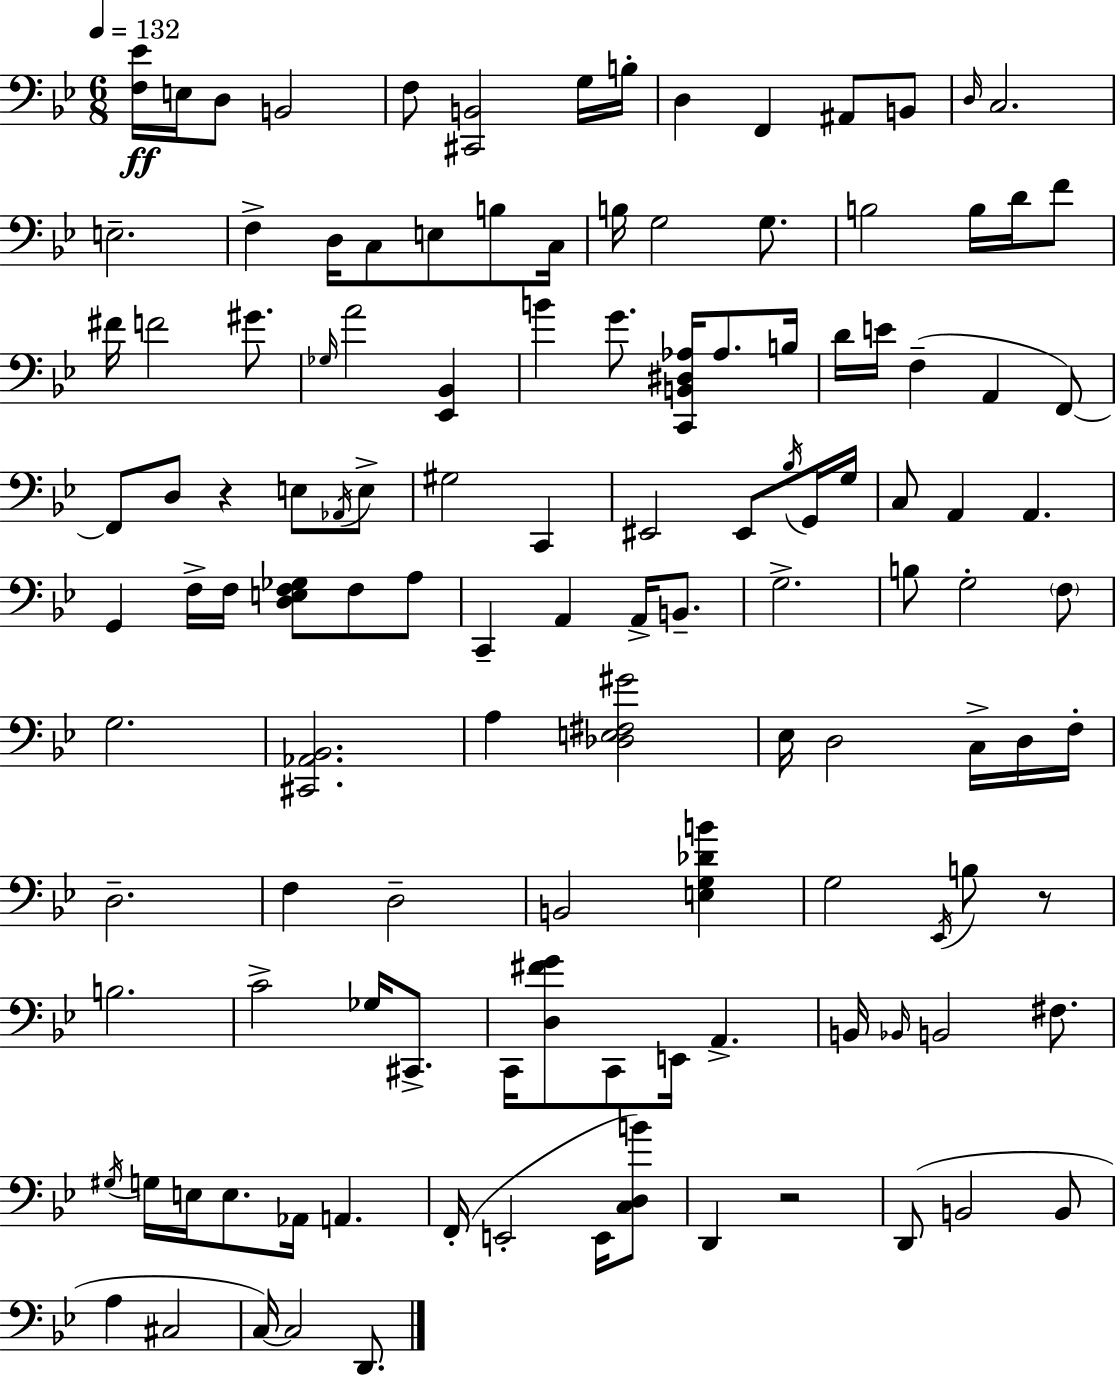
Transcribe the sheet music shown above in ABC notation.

X:1
T:
M:6/8
L:1/8
Q:1/4=132
K:Bb clef=bass
!ff![F,E]/2 =E,/2 D, =B,,4 | F, [^C,,=B,,]4 G,/2 .=B,/2 | D,2 F,,2 ^A,, =B,, | {D,/2} C,6 |
!tenuto!=E,6 | !accent!F,2 D,/2 C, =E, =B, C,/2 | =B,/2 G,4 G,3/2 | =B,4 =B,/2 D/2 F |
^F/2 =F4 ^G3/2 | {_G,/2} A4 [E,,B,,]2 | =B2 G3/2 [C,,=B,,^D,_A,]/2 _A,3/2 =B,/2 | D/2 =E/2 (!tenuto!F,2 A,,2 F,,-) |
F,, D, z2 =E, {/_A,,/2} !accent!=E, | ^G,4 C,,2 | ^E,,4 ^E,, {/B,/2} G,,/2 G,/2 | C, A,,2 A,,3 |
G,,2 !accent!F,/2 F,/2 [D,=E,F,_G,] F, A, | !tenuto!C,,2 A,,2 !accent!A,,/2 !tenuto!=B,,3/2 | !accent!G,6 | =B, .G,4 F, |
G,6 | [^C,,_A,,B,,]6 | A,2 [_D,=E,^F,^G]4 | E,/2 D,4 !accent!C,/2 D,/2 .F,/2 |
!tenuto!D,6 | F,2 !tenuto!D,4 | =B,,4 [=E,G,_D=B]2 | G,4 {/E,,/2} =B, z |
=B,6 | !accent!C4 _G,/2 !accent!^C,,3/2 | C,,/2 [D,^FG] C,, =E,,/2 !accent!A,,3 | =B,,/2 {_B,,/2} =B,,4 ^F,3/2 |
{/^G,/2} =G,/2 =E,/2 =E,3/2 _A,,/2 =A,,3 | (.F,,/2 .=E,,4 =E,,/2 [C,D,=B]) | D,,2 z4 | (D,, =B,,4 =B,, |
A,2 ^C,4 | C,/2-) C,4 D,,3/2 |]